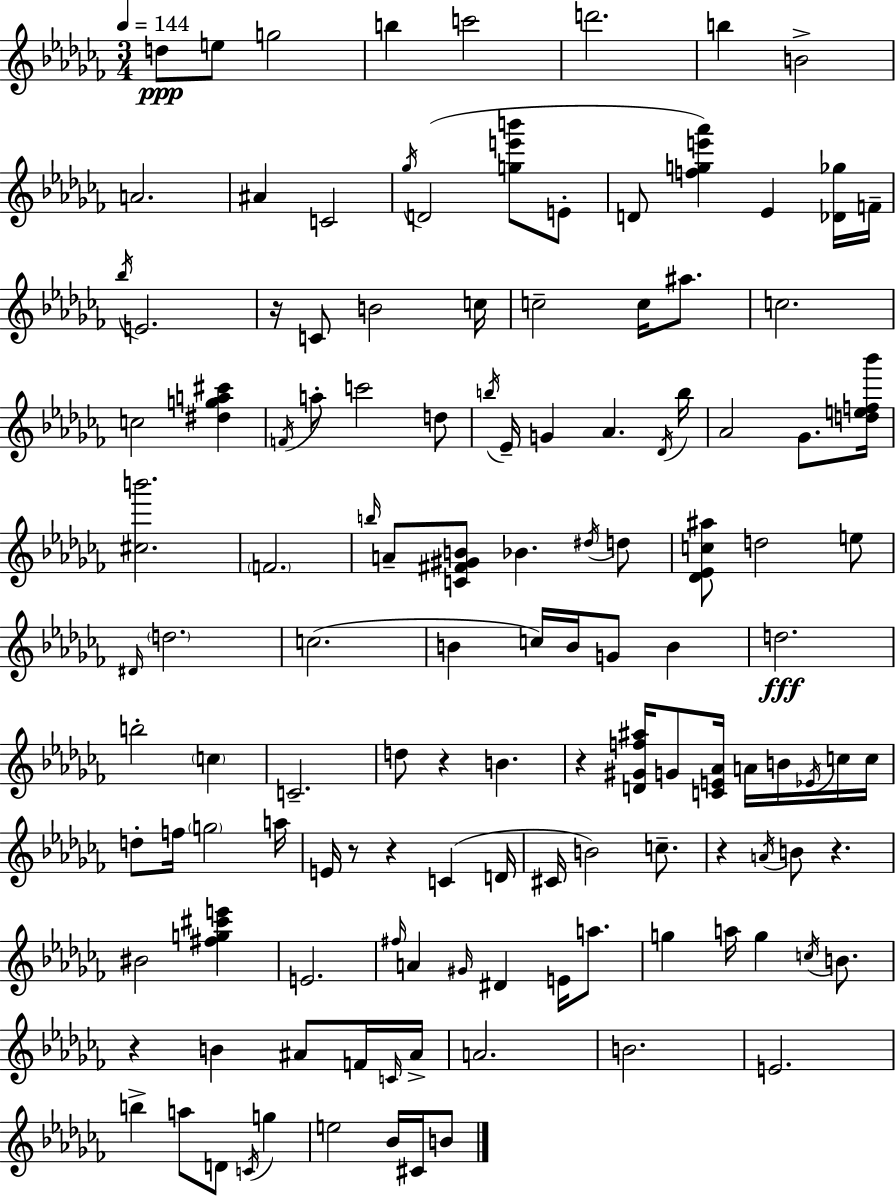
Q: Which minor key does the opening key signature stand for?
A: Ab minor